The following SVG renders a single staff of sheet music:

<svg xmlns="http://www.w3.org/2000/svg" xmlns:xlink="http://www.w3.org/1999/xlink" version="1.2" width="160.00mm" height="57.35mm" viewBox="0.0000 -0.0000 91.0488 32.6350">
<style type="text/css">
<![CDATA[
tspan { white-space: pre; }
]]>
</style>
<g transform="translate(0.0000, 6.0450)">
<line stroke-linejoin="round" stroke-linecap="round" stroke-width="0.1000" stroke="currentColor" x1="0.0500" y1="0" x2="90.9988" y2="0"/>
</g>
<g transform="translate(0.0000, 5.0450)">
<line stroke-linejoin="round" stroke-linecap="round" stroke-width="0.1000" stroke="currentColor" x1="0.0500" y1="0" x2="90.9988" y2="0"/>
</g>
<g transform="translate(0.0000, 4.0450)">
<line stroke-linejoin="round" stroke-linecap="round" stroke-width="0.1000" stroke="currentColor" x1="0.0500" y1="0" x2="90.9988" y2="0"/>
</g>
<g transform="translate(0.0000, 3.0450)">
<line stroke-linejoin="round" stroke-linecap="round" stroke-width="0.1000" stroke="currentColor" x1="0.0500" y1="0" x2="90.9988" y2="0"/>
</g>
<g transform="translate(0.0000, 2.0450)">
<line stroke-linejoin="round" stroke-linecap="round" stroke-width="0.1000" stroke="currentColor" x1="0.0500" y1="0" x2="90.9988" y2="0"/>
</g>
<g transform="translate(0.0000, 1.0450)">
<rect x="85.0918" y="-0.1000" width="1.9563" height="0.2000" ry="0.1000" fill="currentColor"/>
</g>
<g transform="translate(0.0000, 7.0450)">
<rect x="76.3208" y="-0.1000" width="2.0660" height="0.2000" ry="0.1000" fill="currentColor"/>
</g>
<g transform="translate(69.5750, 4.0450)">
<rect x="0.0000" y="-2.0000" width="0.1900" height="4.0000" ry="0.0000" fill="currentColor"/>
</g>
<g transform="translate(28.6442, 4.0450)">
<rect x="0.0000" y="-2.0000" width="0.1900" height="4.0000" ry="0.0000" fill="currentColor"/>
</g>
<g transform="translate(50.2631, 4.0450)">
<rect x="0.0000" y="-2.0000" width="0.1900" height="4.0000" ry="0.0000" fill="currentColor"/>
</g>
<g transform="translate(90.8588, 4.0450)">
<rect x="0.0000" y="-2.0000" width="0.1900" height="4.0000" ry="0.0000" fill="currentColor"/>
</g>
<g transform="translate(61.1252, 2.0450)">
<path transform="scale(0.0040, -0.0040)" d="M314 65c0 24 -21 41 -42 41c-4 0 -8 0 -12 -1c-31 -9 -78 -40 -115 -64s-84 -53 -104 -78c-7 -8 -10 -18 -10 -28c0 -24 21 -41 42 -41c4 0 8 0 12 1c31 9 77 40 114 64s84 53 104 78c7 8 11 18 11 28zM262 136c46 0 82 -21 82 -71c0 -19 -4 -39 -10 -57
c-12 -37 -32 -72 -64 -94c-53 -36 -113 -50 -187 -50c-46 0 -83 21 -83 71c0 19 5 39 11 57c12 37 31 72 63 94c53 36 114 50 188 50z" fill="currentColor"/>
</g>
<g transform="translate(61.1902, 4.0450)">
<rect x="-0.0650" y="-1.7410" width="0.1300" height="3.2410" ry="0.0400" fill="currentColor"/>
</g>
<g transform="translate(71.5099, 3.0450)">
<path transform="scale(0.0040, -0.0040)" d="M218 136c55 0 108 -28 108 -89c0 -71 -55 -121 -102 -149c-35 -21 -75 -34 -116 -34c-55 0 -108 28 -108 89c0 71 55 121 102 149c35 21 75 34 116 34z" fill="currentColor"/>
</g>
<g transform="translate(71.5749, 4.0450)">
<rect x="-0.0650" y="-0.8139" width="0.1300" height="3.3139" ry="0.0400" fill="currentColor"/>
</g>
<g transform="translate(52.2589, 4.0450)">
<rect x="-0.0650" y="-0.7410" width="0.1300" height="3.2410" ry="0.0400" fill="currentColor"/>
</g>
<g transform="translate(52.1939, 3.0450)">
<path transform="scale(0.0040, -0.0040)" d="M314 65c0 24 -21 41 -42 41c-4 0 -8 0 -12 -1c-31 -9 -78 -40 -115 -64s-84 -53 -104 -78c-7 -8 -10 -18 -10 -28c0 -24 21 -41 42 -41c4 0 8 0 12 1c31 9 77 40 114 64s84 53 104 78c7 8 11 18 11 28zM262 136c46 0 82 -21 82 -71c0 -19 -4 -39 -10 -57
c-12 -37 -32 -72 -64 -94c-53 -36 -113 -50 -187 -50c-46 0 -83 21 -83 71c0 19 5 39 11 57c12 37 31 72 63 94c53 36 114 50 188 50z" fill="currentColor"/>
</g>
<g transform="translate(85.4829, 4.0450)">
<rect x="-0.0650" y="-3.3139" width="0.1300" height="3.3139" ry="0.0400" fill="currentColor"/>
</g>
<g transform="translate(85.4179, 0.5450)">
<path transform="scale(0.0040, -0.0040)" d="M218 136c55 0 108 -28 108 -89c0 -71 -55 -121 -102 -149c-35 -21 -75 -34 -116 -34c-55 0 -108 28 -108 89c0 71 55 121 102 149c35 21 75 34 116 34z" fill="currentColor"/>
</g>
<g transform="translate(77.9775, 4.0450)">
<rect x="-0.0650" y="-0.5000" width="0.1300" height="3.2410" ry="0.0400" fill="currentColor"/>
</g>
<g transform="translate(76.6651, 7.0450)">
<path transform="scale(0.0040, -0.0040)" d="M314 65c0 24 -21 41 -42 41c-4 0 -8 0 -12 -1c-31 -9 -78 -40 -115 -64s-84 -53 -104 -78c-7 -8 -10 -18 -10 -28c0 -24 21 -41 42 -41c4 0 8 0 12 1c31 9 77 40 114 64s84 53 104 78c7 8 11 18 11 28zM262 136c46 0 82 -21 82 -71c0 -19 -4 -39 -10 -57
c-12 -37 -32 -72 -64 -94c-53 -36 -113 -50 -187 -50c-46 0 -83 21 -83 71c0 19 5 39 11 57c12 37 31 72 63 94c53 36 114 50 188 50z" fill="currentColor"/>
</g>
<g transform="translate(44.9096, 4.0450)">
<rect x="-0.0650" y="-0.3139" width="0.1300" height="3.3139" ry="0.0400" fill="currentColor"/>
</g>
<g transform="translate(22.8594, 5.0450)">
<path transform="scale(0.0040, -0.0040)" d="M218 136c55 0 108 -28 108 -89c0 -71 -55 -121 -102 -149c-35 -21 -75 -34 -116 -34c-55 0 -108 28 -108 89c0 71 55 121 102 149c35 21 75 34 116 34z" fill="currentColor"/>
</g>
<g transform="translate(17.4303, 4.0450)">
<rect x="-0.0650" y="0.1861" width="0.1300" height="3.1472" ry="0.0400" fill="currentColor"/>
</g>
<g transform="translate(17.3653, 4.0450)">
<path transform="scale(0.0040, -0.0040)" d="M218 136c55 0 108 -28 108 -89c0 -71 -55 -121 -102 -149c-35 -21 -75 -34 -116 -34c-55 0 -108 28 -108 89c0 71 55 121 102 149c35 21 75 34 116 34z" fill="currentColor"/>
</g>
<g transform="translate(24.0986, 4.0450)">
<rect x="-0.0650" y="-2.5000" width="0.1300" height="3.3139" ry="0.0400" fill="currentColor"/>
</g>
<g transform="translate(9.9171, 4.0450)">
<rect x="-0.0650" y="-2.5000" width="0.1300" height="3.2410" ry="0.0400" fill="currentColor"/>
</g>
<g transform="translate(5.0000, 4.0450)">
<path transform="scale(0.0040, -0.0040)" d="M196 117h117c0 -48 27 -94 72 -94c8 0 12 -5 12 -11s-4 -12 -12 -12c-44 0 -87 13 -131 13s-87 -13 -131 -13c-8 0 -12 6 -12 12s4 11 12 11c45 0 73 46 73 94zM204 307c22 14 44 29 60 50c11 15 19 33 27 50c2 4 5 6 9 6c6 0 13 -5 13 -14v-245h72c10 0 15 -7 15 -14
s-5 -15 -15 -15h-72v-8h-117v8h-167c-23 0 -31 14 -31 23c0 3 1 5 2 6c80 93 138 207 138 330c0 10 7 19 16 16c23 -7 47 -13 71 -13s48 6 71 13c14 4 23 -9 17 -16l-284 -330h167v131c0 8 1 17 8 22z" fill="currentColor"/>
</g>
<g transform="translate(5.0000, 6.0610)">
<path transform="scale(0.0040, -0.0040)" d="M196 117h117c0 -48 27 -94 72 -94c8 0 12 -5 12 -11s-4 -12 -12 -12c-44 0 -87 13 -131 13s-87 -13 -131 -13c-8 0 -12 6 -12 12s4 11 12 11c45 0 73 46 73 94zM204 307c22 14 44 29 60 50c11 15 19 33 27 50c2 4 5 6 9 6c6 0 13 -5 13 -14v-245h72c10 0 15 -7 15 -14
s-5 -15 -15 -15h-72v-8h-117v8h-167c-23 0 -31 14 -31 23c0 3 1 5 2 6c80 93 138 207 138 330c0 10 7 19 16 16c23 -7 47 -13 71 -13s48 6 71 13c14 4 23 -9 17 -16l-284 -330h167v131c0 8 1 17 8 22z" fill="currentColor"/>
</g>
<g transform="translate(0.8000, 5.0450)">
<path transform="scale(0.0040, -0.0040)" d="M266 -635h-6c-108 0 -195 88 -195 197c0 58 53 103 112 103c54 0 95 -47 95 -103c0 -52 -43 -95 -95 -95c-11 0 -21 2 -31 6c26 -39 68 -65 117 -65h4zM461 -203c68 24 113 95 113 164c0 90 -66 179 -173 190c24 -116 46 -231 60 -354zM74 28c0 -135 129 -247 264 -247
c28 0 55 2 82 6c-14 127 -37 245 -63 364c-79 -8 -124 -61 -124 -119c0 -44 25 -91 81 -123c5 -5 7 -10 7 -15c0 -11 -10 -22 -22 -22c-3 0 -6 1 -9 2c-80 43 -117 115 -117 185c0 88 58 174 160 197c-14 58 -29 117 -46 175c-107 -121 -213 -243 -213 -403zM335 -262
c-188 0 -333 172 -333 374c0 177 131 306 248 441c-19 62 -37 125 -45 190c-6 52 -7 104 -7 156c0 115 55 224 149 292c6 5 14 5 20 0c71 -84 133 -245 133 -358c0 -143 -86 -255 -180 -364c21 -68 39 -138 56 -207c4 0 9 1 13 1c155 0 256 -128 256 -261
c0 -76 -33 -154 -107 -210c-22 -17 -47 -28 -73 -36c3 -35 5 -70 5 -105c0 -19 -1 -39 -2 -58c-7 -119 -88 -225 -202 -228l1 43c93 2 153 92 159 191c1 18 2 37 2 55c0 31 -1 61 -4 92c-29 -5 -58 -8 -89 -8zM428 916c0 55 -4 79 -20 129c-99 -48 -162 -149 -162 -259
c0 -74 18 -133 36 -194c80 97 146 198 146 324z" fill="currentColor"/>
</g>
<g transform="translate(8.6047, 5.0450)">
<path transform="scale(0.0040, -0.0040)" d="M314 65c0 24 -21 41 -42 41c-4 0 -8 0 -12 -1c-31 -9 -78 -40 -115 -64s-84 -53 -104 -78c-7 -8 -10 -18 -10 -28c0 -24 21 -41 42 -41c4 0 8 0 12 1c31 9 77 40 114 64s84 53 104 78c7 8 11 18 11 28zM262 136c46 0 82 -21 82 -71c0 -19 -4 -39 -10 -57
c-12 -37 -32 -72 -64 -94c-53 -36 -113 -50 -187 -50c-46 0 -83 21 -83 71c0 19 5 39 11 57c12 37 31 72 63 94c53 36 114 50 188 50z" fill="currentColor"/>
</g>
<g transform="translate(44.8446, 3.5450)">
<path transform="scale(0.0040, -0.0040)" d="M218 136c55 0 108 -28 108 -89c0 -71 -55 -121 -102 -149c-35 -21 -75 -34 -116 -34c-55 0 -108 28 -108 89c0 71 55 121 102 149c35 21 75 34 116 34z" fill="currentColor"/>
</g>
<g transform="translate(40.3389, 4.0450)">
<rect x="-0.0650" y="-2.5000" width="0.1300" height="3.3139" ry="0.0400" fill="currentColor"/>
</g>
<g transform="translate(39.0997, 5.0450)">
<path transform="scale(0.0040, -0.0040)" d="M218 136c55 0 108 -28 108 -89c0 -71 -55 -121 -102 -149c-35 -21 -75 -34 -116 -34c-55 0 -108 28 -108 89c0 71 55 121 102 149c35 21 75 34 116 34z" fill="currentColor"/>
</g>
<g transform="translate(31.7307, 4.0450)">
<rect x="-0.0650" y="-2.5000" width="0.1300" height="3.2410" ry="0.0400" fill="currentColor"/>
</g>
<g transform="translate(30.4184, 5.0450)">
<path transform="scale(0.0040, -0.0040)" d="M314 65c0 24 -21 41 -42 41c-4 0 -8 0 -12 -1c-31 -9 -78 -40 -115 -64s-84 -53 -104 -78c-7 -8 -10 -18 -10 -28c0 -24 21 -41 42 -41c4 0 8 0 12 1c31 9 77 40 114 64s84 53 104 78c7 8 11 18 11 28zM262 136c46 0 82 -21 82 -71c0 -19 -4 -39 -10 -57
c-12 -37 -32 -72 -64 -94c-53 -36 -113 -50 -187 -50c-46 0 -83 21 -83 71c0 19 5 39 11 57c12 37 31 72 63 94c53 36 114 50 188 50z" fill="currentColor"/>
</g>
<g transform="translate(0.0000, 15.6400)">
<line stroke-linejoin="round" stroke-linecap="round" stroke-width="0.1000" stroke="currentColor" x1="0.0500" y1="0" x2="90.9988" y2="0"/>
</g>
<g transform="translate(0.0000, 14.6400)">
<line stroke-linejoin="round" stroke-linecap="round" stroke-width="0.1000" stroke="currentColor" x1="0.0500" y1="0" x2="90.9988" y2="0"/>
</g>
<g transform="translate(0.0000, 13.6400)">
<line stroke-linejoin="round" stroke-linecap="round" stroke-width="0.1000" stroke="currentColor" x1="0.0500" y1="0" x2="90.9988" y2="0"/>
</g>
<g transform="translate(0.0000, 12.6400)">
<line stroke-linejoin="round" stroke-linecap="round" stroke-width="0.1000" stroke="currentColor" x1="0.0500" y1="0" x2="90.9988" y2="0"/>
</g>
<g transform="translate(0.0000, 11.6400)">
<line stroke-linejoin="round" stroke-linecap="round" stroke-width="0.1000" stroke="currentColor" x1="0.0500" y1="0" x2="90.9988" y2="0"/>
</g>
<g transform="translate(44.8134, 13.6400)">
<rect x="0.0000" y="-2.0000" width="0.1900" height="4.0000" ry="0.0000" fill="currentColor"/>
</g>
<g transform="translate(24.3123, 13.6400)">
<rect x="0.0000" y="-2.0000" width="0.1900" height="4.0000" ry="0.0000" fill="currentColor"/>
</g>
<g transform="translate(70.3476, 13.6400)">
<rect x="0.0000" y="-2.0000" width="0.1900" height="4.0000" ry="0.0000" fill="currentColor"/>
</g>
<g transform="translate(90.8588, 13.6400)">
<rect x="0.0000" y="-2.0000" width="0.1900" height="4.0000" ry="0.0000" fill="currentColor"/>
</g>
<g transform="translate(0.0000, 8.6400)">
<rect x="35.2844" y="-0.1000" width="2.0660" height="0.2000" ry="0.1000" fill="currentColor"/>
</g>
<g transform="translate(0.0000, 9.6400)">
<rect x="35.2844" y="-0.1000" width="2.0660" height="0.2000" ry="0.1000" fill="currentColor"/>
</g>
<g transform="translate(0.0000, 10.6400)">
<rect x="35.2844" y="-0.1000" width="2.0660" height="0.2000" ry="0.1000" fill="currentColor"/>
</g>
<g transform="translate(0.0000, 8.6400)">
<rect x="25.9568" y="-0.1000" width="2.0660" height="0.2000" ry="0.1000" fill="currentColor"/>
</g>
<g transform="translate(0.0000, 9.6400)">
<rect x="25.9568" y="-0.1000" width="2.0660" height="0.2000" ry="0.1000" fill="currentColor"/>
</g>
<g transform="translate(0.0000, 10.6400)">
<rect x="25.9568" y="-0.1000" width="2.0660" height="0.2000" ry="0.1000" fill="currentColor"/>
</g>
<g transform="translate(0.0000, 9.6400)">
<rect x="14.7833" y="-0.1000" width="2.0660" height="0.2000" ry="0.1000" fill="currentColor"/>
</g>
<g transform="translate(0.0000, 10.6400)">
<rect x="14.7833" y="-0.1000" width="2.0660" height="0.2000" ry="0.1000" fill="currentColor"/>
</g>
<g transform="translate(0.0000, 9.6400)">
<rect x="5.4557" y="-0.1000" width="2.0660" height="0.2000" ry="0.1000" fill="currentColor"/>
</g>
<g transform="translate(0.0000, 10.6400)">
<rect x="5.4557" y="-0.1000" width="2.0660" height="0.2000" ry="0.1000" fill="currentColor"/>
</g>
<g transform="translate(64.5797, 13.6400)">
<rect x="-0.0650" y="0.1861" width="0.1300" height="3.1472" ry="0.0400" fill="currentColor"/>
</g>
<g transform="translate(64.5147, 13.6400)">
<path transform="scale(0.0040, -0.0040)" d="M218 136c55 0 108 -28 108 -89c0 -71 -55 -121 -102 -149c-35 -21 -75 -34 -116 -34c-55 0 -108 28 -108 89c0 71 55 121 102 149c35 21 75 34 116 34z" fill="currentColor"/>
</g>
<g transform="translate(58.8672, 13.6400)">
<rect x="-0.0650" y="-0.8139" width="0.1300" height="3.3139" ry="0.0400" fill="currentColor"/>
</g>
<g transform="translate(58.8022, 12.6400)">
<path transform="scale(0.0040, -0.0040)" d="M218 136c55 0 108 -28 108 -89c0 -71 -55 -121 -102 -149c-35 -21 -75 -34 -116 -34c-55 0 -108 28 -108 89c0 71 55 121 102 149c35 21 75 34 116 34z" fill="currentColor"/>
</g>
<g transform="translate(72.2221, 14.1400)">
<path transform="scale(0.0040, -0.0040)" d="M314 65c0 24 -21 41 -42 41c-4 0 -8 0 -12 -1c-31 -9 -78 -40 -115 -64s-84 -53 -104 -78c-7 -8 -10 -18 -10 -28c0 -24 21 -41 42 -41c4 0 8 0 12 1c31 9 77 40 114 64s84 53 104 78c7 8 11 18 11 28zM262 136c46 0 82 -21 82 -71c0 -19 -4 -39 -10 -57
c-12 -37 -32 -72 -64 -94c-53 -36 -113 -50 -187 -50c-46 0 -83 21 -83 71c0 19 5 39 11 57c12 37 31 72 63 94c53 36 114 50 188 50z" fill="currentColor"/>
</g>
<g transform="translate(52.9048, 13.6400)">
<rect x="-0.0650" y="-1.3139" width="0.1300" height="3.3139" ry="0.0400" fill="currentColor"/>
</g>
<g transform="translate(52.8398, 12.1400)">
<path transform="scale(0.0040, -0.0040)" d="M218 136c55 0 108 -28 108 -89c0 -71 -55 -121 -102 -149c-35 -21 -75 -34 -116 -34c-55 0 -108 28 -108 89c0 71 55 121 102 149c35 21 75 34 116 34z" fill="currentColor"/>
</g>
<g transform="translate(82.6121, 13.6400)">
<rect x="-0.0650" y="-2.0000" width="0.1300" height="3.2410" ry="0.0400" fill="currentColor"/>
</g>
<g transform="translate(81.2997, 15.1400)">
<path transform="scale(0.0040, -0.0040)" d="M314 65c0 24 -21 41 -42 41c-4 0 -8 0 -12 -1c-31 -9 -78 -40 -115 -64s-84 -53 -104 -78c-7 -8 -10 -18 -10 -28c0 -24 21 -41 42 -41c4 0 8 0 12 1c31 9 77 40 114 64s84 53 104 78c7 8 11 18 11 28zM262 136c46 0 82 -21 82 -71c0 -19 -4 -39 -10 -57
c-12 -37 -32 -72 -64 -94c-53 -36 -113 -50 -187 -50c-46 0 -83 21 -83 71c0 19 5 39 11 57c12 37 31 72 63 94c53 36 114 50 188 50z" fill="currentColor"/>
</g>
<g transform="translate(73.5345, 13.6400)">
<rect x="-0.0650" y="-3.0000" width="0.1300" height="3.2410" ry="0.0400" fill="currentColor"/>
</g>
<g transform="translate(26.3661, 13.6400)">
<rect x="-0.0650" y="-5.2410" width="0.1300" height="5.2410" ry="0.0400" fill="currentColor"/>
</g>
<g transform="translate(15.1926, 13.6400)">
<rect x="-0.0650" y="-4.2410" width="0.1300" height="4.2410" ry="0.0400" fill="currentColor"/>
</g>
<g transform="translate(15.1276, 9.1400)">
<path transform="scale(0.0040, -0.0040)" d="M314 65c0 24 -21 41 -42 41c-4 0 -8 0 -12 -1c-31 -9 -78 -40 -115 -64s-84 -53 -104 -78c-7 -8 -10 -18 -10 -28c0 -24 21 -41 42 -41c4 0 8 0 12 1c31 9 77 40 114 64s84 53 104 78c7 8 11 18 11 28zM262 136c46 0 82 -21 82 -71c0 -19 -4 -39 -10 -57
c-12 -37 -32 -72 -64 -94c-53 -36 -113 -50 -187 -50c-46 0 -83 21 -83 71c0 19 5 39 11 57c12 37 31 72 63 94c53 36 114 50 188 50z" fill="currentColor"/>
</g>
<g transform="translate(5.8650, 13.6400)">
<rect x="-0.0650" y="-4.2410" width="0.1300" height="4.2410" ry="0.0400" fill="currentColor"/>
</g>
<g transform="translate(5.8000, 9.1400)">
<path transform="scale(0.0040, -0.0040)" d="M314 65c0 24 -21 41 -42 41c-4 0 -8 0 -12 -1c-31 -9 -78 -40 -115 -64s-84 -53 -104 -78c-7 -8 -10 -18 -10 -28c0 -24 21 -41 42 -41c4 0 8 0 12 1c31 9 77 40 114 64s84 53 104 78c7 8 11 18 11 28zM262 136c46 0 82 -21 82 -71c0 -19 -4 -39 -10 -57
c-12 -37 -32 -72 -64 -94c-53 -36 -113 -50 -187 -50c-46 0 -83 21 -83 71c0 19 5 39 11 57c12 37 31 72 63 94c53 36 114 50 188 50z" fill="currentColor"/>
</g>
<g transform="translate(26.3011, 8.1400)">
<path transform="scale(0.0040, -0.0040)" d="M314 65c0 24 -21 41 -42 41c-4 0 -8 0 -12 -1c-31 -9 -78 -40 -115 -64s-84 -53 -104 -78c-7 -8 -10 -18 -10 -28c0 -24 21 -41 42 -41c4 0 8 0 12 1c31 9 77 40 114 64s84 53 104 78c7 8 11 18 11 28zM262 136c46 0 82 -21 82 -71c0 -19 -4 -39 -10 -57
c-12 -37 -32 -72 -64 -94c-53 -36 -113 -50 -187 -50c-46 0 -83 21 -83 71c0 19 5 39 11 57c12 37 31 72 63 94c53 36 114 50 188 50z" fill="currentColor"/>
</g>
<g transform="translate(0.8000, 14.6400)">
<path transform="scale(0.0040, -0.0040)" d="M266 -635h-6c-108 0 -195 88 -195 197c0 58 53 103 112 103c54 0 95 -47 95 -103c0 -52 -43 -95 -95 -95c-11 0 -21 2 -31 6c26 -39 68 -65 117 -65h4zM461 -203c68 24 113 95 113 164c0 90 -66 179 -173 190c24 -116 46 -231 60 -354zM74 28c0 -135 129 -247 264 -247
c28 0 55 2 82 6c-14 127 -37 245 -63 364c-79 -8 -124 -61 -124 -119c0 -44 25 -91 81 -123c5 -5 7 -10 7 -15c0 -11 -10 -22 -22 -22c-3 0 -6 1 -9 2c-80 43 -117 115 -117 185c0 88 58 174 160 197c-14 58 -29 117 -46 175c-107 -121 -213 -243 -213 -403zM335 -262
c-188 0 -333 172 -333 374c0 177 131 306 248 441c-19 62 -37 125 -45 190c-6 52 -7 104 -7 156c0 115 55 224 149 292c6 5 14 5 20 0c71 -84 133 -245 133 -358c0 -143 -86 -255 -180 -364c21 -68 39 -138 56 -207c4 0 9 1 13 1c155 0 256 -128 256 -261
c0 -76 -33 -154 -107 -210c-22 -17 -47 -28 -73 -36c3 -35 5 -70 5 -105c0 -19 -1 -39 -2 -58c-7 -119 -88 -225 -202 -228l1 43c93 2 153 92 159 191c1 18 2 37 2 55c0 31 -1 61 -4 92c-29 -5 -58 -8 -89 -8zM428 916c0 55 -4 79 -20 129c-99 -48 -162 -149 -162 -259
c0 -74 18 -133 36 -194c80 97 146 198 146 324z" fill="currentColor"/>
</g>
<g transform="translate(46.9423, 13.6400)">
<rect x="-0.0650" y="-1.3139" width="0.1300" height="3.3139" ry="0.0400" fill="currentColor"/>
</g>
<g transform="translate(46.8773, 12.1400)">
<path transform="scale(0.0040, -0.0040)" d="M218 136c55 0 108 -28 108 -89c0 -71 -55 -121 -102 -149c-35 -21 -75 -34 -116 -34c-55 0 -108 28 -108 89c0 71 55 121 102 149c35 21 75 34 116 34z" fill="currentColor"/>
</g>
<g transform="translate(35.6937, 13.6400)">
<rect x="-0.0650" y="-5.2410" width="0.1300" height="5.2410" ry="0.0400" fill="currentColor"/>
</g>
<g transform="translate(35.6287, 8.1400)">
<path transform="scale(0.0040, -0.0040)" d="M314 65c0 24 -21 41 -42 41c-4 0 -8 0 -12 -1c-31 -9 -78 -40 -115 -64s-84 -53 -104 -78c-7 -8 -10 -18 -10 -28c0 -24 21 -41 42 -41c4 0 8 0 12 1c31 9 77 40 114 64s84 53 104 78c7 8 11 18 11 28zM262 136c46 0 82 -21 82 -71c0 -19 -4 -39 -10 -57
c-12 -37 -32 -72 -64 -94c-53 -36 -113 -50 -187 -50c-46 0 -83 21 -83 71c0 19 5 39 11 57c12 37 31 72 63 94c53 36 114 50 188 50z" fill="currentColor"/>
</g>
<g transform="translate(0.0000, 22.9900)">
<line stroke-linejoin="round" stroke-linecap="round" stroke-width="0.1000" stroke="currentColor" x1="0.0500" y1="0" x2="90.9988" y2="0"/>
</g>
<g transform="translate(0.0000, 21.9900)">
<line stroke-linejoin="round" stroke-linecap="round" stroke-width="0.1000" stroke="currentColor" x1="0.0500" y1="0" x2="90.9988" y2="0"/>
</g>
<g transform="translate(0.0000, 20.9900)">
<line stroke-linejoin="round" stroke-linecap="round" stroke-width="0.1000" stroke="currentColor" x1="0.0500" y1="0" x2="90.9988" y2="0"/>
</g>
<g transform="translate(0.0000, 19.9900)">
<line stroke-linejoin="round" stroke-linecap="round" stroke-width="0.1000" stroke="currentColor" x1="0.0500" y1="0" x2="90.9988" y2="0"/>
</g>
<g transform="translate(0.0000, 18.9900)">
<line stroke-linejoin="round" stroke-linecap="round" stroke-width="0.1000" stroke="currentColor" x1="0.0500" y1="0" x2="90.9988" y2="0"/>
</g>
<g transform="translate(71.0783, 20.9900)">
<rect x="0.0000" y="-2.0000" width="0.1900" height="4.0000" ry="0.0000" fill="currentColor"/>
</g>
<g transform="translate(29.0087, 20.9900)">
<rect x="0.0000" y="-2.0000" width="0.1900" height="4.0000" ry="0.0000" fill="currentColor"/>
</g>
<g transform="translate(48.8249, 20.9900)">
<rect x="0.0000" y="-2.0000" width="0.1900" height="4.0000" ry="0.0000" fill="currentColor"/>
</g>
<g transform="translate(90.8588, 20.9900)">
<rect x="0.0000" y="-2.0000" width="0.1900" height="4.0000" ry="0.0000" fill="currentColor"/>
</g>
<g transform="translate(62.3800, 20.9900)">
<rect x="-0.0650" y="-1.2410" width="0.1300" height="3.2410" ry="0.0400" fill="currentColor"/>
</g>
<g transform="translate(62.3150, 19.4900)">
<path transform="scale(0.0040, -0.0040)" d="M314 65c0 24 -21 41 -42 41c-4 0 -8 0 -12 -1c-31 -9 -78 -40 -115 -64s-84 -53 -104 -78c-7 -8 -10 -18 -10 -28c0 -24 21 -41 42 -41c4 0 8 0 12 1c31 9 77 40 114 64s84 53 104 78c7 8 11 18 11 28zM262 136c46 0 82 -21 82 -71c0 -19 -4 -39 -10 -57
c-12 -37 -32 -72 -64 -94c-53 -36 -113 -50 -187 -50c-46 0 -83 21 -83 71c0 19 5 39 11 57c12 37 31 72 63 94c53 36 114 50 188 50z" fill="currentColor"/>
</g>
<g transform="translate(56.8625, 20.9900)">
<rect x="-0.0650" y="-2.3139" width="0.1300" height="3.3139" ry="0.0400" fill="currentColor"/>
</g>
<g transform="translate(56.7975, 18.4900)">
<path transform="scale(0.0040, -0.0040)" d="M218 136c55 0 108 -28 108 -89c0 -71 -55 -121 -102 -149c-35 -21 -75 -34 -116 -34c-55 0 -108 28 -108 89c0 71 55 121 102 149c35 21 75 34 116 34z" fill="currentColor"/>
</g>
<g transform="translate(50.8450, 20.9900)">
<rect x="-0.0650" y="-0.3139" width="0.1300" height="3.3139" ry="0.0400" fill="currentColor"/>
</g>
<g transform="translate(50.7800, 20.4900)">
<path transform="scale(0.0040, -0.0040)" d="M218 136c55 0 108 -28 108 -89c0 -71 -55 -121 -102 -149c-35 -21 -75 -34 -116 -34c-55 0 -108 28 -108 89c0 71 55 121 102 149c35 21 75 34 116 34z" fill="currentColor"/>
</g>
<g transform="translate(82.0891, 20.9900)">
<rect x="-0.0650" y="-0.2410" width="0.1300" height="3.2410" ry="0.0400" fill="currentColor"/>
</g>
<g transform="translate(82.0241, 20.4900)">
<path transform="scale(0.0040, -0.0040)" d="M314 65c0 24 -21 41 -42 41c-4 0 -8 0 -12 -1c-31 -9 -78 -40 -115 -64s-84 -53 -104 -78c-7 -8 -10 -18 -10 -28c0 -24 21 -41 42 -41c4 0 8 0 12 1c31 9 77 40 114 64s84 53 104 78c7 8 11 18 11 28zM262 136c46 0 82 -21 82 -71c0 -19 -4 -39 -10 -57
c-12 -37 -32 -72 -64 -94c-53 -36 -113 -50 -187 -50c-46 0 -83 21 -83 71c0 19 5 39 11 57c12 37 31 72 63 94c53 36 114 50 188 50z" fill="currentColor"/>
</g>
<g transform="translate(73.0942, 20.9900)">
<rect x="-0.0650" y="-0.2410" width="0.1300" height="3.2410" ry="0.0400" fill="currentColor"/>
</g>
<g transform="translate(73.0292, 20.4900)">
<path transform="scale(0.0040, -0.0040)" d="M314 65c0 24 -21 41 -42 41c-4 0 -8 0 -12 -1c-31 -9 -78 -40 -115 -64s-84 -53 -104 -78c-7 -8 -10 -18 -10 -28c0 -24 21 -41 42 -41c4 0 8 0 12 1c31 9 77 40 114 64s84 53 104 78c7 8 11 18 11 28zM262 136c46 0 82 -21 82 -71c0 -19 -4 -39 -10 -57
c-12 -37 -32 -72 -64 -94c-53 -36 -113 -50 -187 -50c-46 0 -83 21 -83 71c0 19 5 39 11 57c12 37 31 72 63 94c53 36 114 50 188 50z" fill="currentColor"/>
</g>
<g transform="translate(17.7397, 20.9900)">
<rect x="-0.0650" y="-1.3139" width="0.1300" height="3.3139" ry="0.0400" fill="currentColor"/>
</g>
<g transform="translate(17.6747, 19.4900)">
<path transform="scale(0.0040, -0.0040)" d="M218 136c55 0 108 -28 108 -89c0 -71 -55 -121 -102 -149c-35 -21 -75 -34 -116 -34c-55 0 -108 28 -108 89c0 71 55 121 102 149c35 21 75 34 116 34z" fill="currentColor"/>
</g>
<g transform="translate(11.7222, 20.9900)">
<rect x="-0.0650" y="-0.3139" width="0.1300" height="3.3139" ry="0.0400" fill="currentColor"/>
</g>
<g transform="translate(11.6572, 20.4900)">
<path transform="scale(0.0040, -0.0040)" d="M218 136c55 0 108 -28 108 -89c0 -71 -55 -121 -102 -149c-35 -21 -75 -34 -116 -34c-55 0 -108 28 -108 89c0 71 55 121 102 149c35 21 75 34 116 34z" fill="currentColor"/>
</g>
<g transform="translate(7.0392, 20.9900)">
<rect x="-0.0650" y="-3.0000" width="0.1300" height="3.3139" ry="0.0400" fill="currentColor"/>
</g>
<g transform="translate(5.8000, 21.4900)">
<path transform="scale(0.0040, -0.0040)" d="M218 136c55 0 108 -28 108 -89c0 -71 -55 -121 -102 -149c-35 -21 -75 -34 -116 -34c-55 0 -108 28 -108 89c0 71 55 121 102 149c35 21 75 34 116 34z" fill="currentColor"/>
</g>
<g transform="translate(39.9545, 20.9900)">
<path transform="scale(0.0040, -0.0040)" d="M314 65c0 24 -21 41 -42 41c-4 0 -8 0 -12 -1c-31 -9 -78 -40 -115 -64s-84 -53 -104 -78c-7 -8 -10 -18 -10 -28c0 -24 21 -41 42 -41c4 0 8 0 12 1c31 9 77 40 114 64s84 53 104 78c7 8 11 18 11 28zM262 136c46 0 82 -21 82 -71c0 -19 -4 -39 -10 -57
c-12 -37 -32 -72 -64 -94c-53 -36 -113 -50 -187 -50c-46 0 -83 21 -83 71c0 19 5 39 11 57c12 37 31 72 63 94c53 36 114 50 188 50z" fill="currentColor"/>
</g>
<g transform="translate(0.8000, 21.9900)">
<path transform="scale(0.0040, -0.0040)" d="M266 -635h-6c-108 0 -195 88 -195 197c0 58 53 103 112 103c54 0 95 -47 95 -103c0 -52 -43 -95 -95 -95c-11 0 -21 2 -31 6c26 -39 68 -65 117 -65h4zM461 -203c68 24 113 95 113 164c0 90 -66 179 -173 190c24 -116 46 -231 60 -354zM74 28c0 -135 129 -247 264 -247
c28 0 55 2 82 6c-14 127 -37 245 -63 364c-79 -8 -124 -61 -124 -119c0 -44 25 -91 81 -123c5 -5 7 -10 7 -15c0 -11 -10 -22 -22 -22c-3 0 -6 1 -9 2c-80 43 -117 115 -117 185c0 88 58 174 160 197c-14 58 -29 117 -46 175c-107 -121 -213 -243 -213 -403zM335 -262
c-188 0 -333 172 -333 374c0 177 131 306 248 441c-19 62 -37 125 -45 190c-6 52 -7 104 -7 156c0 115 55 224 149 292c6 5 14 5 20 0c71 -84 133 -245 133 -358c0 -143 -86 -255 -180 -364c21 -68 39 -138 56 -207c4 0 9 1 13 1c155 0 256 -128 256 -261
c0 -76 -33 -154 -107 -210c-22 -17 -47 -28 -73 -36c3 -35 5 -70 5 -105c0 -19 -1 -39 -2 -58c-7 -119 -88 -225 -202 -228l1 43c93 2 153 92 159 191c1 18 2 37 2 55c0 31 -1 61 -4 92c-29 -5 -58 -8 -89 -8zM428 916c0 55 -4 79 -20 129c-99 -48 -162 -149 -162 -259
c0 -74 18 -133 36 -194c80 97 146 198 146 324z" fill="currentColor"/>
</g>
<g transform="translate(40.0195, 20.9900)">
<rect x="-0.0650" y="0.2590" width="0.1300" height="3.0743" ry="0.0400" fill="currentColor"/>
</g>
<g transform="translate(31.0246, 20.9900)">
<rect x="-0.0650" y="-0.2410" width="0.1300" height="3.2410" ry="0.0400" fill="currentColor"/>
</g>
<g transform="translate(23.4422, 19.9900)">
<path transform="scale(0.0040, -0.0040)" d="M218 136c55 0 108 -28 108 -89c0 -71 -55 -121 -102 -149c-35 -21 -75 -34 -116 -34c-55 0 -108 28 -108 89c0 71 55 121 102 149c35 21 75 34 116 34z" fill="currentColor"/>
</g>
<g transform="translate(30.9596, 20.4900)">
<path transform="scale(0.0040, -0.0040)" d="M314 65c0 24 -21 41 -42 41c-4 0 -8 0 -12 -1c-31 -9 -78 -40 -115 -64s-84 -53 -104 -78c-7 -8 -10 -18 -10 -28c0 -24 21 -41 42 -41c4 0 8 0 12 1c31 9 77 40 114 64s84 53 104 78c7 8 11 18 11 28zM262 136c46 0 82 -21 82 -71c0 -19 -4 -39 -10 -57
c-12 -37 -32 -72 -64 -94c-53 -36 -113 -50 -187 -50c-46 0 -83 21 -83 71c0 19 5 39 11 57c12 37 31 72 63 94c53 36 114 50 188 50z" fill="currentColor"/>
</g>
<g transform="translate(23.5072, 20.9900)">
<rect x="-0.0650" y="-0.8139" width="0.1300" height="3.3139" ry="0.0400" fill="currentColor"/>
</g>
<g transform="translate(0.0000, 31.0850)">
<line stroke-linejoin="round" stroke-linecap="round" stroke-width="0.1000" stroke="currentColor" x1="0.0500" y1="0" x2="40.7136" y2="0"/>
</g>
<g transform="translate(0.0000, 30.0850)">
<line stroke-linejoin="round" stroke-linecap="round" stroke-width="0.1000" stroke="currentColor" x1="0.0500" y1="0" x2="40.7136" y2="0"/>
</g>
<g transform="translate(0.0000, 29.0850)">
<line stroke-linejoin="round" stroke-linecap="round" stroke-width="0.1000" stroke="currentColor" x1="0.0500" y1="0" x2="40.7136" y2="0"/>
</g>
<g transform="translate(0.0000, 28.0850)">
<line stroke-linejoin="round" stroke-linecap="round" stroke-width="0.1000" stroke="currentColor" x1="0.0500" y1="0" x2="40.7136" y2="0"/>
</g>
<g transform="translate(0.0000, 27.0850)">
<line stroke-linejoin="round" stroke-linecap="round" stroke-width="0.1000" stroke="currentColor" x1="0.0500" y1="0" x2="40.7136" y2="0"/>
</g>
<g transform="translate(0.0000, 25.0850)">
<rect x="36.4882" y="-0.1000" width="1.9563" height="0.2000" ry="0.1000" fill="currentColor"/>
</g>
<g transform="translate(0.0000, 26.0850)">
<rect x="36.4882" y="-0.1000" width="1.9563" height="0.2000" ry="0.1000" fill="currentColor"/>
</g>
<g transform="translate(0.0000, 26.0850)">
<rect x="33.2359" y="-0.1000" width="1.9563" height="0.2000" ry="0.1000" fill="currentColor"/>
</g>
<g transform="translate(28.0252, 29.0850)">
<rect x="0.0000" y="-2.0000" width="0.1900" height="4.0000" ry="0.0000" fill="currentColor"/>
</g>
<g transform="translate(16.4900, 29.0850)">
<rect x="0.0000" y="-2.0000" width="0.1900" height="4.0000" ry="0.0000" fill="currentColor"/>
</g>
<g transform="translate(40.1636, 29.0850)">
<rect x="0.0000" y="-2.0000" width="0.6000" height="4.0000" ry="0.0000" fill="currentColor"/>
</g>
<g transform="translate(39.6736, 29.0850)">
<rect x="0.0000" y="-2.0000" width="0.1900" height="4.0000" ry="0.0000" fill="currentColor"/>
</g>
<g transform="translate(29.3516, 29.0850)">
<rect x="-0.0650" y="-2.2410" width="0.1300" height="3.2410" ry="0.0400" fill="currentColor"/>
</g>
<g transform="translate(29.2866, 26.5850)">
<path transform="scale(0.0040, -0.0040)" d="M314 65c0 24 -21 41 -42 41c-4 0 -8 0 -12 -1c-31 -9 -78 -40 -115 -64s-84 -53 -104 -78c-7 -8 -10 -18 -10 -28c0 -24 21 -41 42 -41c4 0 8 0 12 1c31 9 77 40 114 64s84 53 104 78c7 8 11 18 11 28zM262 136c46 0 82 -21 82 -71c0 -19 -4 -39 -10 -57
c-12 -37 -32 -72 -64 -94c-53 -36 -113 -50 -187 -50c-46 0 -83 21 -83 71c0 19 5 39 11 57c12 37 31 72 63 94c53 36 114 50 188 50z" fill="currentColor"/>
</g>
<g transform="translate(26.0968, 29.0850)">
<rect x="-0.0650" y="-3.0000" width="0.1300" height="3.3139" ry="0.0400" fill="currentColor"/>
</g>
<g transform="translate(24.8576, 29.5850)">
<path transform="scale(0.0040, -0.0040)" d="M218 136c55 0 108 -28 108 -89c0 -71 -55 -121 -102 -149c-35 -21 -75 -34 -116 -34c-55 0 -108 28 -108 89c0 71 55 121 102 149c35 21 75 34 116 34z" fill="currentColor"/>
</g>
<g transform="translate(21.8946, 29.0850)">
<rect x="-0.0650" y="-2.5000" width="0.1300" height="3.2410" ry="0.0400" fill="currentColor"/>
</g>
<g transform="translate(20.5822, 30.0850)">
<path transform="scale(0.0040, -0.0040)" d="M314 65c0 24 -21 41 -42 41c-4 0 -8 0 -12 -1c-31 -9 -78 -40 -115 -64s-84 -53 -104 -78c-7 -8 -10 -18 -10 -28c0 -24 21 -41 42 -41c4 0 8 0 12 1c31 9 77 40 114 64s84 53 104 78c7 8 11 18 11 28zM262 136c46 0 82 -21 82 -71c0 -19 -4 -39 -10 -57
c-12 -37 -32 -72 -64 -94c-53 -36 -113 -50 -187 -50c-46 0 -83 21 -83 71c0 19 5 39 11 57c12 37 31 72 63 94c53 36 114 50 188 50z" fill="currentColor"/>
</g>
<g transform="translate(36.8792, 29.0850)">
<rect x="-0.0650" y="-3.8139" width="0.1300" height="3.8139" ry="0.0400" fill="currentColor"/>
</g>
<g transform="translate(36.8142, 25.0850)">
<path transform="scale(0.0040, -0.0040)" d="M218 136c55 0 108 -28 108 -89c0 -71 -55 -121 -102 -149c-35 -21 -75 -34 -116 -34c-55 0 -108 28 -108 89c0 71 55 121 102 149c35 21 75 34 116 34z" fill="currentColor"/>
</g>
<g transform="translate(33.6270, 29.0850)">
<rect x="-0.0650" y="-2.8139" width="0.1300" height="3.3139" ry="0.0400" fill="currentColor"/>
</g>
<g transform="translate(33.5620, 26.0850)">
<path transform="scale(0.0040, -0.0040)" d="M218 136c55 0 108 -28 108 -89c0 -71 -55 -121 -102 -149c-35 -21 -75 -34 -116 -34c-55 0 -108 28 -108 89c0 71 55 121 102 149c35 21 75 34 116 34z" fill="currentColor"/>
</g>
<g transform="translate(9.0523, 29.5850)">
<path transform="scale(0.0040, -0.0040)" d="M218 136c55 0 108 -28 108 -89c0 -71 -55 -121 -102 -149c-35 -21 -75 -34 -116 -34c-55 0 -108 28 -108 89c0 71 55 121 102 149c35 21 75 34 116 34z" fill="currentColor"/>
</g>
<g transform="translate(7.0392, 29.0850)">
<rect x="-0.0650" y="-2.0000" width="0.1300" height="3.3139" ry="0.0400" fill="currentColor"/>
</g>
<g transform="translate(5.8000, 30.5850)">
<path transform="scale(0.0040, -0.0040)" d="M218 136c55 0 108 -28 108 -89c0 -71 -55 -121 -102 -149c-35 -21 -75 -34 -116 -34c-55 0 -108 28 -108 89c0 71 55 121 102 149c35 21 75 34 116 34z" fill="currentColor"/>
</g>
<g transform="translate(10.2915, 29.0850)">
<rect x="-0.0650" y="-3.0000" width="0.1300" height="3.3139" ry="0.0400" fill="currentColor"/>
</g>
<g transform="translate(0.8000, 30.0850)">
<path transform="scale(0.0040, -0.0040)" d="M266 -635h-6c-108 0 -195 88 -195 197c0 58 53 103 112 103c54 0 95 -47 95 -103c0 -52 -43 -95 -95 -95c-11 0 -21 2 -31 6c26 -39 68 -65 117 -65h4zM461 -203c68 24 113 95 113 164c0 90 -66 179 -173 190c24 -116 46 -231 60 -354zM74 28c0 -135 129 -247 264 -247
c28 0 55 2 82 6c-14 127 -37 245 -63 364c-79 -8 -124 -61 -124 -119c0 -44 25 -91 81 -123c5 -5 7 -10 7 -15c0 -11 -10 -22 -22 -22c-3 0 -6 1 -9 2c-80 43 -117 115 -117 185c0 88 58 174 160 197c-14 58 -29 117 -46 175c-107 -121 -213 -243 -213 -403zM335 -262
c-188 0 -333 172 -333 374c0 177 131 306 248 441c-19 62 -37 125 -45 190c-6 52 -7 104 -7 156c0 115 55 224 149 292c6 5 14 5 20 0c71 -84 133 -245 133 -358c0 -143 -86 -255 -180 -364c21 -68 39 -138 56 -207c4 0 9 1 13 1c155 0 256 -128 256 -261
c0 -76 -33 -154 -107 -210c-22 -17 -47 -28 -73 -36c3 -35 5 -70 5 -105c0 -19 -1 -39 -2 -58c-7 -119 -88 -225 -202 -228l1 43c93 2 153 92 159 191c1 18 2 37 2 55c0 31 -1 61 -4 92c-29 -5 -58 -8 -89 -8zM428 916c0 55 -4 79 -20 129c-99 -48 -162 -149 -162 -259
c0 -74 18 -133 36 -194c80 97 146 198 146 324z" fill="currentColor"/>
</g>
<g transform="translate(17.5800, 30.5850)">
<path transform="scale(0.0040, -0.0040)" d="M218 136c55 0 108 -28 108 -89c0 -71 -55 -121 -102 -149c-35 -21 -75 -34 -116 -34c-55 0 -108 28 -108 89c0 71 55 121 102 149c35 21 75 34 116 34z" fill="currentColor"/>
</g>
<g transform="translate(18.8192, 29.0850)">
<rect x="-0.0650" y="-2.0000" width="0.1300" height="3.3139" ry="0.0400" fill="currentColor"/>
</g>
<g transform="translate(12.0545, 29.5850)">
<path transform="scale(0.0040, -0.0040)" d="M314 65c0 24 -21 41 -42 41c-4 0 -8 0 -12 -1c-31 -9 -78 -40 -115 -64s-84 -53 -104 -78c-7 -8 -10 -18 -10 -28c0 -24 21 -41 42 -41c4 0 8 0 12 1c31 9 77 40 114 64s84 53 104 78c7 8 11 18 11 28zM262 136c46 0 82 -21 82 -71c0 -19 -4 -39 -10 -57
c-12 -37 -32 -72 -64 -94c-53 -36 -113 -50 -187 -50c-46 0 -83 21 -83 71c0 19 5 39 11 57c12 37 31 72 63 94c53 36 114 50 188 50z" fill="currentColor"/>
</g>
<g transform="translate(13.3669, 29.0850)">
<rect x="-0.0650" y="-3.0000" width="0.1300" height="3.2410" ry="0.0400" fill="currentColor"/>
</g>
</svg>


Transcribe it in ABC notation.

X:1
T:
M:4/4
L:1/8
K:C
G4 B2 G2 | G4 G2 c2 | d4 f4 | d2 C4 b2 |
d'4 d'4 | f'4 f'4 | e2 e2 d2 B2 | A4 F4 |
A2 c2 e2 d2 | c4 B4 | c2 g2 e4 | c4 c4 |
F2 A2 A4 | F2 G4 A2 | g4 a2 c'2 |]